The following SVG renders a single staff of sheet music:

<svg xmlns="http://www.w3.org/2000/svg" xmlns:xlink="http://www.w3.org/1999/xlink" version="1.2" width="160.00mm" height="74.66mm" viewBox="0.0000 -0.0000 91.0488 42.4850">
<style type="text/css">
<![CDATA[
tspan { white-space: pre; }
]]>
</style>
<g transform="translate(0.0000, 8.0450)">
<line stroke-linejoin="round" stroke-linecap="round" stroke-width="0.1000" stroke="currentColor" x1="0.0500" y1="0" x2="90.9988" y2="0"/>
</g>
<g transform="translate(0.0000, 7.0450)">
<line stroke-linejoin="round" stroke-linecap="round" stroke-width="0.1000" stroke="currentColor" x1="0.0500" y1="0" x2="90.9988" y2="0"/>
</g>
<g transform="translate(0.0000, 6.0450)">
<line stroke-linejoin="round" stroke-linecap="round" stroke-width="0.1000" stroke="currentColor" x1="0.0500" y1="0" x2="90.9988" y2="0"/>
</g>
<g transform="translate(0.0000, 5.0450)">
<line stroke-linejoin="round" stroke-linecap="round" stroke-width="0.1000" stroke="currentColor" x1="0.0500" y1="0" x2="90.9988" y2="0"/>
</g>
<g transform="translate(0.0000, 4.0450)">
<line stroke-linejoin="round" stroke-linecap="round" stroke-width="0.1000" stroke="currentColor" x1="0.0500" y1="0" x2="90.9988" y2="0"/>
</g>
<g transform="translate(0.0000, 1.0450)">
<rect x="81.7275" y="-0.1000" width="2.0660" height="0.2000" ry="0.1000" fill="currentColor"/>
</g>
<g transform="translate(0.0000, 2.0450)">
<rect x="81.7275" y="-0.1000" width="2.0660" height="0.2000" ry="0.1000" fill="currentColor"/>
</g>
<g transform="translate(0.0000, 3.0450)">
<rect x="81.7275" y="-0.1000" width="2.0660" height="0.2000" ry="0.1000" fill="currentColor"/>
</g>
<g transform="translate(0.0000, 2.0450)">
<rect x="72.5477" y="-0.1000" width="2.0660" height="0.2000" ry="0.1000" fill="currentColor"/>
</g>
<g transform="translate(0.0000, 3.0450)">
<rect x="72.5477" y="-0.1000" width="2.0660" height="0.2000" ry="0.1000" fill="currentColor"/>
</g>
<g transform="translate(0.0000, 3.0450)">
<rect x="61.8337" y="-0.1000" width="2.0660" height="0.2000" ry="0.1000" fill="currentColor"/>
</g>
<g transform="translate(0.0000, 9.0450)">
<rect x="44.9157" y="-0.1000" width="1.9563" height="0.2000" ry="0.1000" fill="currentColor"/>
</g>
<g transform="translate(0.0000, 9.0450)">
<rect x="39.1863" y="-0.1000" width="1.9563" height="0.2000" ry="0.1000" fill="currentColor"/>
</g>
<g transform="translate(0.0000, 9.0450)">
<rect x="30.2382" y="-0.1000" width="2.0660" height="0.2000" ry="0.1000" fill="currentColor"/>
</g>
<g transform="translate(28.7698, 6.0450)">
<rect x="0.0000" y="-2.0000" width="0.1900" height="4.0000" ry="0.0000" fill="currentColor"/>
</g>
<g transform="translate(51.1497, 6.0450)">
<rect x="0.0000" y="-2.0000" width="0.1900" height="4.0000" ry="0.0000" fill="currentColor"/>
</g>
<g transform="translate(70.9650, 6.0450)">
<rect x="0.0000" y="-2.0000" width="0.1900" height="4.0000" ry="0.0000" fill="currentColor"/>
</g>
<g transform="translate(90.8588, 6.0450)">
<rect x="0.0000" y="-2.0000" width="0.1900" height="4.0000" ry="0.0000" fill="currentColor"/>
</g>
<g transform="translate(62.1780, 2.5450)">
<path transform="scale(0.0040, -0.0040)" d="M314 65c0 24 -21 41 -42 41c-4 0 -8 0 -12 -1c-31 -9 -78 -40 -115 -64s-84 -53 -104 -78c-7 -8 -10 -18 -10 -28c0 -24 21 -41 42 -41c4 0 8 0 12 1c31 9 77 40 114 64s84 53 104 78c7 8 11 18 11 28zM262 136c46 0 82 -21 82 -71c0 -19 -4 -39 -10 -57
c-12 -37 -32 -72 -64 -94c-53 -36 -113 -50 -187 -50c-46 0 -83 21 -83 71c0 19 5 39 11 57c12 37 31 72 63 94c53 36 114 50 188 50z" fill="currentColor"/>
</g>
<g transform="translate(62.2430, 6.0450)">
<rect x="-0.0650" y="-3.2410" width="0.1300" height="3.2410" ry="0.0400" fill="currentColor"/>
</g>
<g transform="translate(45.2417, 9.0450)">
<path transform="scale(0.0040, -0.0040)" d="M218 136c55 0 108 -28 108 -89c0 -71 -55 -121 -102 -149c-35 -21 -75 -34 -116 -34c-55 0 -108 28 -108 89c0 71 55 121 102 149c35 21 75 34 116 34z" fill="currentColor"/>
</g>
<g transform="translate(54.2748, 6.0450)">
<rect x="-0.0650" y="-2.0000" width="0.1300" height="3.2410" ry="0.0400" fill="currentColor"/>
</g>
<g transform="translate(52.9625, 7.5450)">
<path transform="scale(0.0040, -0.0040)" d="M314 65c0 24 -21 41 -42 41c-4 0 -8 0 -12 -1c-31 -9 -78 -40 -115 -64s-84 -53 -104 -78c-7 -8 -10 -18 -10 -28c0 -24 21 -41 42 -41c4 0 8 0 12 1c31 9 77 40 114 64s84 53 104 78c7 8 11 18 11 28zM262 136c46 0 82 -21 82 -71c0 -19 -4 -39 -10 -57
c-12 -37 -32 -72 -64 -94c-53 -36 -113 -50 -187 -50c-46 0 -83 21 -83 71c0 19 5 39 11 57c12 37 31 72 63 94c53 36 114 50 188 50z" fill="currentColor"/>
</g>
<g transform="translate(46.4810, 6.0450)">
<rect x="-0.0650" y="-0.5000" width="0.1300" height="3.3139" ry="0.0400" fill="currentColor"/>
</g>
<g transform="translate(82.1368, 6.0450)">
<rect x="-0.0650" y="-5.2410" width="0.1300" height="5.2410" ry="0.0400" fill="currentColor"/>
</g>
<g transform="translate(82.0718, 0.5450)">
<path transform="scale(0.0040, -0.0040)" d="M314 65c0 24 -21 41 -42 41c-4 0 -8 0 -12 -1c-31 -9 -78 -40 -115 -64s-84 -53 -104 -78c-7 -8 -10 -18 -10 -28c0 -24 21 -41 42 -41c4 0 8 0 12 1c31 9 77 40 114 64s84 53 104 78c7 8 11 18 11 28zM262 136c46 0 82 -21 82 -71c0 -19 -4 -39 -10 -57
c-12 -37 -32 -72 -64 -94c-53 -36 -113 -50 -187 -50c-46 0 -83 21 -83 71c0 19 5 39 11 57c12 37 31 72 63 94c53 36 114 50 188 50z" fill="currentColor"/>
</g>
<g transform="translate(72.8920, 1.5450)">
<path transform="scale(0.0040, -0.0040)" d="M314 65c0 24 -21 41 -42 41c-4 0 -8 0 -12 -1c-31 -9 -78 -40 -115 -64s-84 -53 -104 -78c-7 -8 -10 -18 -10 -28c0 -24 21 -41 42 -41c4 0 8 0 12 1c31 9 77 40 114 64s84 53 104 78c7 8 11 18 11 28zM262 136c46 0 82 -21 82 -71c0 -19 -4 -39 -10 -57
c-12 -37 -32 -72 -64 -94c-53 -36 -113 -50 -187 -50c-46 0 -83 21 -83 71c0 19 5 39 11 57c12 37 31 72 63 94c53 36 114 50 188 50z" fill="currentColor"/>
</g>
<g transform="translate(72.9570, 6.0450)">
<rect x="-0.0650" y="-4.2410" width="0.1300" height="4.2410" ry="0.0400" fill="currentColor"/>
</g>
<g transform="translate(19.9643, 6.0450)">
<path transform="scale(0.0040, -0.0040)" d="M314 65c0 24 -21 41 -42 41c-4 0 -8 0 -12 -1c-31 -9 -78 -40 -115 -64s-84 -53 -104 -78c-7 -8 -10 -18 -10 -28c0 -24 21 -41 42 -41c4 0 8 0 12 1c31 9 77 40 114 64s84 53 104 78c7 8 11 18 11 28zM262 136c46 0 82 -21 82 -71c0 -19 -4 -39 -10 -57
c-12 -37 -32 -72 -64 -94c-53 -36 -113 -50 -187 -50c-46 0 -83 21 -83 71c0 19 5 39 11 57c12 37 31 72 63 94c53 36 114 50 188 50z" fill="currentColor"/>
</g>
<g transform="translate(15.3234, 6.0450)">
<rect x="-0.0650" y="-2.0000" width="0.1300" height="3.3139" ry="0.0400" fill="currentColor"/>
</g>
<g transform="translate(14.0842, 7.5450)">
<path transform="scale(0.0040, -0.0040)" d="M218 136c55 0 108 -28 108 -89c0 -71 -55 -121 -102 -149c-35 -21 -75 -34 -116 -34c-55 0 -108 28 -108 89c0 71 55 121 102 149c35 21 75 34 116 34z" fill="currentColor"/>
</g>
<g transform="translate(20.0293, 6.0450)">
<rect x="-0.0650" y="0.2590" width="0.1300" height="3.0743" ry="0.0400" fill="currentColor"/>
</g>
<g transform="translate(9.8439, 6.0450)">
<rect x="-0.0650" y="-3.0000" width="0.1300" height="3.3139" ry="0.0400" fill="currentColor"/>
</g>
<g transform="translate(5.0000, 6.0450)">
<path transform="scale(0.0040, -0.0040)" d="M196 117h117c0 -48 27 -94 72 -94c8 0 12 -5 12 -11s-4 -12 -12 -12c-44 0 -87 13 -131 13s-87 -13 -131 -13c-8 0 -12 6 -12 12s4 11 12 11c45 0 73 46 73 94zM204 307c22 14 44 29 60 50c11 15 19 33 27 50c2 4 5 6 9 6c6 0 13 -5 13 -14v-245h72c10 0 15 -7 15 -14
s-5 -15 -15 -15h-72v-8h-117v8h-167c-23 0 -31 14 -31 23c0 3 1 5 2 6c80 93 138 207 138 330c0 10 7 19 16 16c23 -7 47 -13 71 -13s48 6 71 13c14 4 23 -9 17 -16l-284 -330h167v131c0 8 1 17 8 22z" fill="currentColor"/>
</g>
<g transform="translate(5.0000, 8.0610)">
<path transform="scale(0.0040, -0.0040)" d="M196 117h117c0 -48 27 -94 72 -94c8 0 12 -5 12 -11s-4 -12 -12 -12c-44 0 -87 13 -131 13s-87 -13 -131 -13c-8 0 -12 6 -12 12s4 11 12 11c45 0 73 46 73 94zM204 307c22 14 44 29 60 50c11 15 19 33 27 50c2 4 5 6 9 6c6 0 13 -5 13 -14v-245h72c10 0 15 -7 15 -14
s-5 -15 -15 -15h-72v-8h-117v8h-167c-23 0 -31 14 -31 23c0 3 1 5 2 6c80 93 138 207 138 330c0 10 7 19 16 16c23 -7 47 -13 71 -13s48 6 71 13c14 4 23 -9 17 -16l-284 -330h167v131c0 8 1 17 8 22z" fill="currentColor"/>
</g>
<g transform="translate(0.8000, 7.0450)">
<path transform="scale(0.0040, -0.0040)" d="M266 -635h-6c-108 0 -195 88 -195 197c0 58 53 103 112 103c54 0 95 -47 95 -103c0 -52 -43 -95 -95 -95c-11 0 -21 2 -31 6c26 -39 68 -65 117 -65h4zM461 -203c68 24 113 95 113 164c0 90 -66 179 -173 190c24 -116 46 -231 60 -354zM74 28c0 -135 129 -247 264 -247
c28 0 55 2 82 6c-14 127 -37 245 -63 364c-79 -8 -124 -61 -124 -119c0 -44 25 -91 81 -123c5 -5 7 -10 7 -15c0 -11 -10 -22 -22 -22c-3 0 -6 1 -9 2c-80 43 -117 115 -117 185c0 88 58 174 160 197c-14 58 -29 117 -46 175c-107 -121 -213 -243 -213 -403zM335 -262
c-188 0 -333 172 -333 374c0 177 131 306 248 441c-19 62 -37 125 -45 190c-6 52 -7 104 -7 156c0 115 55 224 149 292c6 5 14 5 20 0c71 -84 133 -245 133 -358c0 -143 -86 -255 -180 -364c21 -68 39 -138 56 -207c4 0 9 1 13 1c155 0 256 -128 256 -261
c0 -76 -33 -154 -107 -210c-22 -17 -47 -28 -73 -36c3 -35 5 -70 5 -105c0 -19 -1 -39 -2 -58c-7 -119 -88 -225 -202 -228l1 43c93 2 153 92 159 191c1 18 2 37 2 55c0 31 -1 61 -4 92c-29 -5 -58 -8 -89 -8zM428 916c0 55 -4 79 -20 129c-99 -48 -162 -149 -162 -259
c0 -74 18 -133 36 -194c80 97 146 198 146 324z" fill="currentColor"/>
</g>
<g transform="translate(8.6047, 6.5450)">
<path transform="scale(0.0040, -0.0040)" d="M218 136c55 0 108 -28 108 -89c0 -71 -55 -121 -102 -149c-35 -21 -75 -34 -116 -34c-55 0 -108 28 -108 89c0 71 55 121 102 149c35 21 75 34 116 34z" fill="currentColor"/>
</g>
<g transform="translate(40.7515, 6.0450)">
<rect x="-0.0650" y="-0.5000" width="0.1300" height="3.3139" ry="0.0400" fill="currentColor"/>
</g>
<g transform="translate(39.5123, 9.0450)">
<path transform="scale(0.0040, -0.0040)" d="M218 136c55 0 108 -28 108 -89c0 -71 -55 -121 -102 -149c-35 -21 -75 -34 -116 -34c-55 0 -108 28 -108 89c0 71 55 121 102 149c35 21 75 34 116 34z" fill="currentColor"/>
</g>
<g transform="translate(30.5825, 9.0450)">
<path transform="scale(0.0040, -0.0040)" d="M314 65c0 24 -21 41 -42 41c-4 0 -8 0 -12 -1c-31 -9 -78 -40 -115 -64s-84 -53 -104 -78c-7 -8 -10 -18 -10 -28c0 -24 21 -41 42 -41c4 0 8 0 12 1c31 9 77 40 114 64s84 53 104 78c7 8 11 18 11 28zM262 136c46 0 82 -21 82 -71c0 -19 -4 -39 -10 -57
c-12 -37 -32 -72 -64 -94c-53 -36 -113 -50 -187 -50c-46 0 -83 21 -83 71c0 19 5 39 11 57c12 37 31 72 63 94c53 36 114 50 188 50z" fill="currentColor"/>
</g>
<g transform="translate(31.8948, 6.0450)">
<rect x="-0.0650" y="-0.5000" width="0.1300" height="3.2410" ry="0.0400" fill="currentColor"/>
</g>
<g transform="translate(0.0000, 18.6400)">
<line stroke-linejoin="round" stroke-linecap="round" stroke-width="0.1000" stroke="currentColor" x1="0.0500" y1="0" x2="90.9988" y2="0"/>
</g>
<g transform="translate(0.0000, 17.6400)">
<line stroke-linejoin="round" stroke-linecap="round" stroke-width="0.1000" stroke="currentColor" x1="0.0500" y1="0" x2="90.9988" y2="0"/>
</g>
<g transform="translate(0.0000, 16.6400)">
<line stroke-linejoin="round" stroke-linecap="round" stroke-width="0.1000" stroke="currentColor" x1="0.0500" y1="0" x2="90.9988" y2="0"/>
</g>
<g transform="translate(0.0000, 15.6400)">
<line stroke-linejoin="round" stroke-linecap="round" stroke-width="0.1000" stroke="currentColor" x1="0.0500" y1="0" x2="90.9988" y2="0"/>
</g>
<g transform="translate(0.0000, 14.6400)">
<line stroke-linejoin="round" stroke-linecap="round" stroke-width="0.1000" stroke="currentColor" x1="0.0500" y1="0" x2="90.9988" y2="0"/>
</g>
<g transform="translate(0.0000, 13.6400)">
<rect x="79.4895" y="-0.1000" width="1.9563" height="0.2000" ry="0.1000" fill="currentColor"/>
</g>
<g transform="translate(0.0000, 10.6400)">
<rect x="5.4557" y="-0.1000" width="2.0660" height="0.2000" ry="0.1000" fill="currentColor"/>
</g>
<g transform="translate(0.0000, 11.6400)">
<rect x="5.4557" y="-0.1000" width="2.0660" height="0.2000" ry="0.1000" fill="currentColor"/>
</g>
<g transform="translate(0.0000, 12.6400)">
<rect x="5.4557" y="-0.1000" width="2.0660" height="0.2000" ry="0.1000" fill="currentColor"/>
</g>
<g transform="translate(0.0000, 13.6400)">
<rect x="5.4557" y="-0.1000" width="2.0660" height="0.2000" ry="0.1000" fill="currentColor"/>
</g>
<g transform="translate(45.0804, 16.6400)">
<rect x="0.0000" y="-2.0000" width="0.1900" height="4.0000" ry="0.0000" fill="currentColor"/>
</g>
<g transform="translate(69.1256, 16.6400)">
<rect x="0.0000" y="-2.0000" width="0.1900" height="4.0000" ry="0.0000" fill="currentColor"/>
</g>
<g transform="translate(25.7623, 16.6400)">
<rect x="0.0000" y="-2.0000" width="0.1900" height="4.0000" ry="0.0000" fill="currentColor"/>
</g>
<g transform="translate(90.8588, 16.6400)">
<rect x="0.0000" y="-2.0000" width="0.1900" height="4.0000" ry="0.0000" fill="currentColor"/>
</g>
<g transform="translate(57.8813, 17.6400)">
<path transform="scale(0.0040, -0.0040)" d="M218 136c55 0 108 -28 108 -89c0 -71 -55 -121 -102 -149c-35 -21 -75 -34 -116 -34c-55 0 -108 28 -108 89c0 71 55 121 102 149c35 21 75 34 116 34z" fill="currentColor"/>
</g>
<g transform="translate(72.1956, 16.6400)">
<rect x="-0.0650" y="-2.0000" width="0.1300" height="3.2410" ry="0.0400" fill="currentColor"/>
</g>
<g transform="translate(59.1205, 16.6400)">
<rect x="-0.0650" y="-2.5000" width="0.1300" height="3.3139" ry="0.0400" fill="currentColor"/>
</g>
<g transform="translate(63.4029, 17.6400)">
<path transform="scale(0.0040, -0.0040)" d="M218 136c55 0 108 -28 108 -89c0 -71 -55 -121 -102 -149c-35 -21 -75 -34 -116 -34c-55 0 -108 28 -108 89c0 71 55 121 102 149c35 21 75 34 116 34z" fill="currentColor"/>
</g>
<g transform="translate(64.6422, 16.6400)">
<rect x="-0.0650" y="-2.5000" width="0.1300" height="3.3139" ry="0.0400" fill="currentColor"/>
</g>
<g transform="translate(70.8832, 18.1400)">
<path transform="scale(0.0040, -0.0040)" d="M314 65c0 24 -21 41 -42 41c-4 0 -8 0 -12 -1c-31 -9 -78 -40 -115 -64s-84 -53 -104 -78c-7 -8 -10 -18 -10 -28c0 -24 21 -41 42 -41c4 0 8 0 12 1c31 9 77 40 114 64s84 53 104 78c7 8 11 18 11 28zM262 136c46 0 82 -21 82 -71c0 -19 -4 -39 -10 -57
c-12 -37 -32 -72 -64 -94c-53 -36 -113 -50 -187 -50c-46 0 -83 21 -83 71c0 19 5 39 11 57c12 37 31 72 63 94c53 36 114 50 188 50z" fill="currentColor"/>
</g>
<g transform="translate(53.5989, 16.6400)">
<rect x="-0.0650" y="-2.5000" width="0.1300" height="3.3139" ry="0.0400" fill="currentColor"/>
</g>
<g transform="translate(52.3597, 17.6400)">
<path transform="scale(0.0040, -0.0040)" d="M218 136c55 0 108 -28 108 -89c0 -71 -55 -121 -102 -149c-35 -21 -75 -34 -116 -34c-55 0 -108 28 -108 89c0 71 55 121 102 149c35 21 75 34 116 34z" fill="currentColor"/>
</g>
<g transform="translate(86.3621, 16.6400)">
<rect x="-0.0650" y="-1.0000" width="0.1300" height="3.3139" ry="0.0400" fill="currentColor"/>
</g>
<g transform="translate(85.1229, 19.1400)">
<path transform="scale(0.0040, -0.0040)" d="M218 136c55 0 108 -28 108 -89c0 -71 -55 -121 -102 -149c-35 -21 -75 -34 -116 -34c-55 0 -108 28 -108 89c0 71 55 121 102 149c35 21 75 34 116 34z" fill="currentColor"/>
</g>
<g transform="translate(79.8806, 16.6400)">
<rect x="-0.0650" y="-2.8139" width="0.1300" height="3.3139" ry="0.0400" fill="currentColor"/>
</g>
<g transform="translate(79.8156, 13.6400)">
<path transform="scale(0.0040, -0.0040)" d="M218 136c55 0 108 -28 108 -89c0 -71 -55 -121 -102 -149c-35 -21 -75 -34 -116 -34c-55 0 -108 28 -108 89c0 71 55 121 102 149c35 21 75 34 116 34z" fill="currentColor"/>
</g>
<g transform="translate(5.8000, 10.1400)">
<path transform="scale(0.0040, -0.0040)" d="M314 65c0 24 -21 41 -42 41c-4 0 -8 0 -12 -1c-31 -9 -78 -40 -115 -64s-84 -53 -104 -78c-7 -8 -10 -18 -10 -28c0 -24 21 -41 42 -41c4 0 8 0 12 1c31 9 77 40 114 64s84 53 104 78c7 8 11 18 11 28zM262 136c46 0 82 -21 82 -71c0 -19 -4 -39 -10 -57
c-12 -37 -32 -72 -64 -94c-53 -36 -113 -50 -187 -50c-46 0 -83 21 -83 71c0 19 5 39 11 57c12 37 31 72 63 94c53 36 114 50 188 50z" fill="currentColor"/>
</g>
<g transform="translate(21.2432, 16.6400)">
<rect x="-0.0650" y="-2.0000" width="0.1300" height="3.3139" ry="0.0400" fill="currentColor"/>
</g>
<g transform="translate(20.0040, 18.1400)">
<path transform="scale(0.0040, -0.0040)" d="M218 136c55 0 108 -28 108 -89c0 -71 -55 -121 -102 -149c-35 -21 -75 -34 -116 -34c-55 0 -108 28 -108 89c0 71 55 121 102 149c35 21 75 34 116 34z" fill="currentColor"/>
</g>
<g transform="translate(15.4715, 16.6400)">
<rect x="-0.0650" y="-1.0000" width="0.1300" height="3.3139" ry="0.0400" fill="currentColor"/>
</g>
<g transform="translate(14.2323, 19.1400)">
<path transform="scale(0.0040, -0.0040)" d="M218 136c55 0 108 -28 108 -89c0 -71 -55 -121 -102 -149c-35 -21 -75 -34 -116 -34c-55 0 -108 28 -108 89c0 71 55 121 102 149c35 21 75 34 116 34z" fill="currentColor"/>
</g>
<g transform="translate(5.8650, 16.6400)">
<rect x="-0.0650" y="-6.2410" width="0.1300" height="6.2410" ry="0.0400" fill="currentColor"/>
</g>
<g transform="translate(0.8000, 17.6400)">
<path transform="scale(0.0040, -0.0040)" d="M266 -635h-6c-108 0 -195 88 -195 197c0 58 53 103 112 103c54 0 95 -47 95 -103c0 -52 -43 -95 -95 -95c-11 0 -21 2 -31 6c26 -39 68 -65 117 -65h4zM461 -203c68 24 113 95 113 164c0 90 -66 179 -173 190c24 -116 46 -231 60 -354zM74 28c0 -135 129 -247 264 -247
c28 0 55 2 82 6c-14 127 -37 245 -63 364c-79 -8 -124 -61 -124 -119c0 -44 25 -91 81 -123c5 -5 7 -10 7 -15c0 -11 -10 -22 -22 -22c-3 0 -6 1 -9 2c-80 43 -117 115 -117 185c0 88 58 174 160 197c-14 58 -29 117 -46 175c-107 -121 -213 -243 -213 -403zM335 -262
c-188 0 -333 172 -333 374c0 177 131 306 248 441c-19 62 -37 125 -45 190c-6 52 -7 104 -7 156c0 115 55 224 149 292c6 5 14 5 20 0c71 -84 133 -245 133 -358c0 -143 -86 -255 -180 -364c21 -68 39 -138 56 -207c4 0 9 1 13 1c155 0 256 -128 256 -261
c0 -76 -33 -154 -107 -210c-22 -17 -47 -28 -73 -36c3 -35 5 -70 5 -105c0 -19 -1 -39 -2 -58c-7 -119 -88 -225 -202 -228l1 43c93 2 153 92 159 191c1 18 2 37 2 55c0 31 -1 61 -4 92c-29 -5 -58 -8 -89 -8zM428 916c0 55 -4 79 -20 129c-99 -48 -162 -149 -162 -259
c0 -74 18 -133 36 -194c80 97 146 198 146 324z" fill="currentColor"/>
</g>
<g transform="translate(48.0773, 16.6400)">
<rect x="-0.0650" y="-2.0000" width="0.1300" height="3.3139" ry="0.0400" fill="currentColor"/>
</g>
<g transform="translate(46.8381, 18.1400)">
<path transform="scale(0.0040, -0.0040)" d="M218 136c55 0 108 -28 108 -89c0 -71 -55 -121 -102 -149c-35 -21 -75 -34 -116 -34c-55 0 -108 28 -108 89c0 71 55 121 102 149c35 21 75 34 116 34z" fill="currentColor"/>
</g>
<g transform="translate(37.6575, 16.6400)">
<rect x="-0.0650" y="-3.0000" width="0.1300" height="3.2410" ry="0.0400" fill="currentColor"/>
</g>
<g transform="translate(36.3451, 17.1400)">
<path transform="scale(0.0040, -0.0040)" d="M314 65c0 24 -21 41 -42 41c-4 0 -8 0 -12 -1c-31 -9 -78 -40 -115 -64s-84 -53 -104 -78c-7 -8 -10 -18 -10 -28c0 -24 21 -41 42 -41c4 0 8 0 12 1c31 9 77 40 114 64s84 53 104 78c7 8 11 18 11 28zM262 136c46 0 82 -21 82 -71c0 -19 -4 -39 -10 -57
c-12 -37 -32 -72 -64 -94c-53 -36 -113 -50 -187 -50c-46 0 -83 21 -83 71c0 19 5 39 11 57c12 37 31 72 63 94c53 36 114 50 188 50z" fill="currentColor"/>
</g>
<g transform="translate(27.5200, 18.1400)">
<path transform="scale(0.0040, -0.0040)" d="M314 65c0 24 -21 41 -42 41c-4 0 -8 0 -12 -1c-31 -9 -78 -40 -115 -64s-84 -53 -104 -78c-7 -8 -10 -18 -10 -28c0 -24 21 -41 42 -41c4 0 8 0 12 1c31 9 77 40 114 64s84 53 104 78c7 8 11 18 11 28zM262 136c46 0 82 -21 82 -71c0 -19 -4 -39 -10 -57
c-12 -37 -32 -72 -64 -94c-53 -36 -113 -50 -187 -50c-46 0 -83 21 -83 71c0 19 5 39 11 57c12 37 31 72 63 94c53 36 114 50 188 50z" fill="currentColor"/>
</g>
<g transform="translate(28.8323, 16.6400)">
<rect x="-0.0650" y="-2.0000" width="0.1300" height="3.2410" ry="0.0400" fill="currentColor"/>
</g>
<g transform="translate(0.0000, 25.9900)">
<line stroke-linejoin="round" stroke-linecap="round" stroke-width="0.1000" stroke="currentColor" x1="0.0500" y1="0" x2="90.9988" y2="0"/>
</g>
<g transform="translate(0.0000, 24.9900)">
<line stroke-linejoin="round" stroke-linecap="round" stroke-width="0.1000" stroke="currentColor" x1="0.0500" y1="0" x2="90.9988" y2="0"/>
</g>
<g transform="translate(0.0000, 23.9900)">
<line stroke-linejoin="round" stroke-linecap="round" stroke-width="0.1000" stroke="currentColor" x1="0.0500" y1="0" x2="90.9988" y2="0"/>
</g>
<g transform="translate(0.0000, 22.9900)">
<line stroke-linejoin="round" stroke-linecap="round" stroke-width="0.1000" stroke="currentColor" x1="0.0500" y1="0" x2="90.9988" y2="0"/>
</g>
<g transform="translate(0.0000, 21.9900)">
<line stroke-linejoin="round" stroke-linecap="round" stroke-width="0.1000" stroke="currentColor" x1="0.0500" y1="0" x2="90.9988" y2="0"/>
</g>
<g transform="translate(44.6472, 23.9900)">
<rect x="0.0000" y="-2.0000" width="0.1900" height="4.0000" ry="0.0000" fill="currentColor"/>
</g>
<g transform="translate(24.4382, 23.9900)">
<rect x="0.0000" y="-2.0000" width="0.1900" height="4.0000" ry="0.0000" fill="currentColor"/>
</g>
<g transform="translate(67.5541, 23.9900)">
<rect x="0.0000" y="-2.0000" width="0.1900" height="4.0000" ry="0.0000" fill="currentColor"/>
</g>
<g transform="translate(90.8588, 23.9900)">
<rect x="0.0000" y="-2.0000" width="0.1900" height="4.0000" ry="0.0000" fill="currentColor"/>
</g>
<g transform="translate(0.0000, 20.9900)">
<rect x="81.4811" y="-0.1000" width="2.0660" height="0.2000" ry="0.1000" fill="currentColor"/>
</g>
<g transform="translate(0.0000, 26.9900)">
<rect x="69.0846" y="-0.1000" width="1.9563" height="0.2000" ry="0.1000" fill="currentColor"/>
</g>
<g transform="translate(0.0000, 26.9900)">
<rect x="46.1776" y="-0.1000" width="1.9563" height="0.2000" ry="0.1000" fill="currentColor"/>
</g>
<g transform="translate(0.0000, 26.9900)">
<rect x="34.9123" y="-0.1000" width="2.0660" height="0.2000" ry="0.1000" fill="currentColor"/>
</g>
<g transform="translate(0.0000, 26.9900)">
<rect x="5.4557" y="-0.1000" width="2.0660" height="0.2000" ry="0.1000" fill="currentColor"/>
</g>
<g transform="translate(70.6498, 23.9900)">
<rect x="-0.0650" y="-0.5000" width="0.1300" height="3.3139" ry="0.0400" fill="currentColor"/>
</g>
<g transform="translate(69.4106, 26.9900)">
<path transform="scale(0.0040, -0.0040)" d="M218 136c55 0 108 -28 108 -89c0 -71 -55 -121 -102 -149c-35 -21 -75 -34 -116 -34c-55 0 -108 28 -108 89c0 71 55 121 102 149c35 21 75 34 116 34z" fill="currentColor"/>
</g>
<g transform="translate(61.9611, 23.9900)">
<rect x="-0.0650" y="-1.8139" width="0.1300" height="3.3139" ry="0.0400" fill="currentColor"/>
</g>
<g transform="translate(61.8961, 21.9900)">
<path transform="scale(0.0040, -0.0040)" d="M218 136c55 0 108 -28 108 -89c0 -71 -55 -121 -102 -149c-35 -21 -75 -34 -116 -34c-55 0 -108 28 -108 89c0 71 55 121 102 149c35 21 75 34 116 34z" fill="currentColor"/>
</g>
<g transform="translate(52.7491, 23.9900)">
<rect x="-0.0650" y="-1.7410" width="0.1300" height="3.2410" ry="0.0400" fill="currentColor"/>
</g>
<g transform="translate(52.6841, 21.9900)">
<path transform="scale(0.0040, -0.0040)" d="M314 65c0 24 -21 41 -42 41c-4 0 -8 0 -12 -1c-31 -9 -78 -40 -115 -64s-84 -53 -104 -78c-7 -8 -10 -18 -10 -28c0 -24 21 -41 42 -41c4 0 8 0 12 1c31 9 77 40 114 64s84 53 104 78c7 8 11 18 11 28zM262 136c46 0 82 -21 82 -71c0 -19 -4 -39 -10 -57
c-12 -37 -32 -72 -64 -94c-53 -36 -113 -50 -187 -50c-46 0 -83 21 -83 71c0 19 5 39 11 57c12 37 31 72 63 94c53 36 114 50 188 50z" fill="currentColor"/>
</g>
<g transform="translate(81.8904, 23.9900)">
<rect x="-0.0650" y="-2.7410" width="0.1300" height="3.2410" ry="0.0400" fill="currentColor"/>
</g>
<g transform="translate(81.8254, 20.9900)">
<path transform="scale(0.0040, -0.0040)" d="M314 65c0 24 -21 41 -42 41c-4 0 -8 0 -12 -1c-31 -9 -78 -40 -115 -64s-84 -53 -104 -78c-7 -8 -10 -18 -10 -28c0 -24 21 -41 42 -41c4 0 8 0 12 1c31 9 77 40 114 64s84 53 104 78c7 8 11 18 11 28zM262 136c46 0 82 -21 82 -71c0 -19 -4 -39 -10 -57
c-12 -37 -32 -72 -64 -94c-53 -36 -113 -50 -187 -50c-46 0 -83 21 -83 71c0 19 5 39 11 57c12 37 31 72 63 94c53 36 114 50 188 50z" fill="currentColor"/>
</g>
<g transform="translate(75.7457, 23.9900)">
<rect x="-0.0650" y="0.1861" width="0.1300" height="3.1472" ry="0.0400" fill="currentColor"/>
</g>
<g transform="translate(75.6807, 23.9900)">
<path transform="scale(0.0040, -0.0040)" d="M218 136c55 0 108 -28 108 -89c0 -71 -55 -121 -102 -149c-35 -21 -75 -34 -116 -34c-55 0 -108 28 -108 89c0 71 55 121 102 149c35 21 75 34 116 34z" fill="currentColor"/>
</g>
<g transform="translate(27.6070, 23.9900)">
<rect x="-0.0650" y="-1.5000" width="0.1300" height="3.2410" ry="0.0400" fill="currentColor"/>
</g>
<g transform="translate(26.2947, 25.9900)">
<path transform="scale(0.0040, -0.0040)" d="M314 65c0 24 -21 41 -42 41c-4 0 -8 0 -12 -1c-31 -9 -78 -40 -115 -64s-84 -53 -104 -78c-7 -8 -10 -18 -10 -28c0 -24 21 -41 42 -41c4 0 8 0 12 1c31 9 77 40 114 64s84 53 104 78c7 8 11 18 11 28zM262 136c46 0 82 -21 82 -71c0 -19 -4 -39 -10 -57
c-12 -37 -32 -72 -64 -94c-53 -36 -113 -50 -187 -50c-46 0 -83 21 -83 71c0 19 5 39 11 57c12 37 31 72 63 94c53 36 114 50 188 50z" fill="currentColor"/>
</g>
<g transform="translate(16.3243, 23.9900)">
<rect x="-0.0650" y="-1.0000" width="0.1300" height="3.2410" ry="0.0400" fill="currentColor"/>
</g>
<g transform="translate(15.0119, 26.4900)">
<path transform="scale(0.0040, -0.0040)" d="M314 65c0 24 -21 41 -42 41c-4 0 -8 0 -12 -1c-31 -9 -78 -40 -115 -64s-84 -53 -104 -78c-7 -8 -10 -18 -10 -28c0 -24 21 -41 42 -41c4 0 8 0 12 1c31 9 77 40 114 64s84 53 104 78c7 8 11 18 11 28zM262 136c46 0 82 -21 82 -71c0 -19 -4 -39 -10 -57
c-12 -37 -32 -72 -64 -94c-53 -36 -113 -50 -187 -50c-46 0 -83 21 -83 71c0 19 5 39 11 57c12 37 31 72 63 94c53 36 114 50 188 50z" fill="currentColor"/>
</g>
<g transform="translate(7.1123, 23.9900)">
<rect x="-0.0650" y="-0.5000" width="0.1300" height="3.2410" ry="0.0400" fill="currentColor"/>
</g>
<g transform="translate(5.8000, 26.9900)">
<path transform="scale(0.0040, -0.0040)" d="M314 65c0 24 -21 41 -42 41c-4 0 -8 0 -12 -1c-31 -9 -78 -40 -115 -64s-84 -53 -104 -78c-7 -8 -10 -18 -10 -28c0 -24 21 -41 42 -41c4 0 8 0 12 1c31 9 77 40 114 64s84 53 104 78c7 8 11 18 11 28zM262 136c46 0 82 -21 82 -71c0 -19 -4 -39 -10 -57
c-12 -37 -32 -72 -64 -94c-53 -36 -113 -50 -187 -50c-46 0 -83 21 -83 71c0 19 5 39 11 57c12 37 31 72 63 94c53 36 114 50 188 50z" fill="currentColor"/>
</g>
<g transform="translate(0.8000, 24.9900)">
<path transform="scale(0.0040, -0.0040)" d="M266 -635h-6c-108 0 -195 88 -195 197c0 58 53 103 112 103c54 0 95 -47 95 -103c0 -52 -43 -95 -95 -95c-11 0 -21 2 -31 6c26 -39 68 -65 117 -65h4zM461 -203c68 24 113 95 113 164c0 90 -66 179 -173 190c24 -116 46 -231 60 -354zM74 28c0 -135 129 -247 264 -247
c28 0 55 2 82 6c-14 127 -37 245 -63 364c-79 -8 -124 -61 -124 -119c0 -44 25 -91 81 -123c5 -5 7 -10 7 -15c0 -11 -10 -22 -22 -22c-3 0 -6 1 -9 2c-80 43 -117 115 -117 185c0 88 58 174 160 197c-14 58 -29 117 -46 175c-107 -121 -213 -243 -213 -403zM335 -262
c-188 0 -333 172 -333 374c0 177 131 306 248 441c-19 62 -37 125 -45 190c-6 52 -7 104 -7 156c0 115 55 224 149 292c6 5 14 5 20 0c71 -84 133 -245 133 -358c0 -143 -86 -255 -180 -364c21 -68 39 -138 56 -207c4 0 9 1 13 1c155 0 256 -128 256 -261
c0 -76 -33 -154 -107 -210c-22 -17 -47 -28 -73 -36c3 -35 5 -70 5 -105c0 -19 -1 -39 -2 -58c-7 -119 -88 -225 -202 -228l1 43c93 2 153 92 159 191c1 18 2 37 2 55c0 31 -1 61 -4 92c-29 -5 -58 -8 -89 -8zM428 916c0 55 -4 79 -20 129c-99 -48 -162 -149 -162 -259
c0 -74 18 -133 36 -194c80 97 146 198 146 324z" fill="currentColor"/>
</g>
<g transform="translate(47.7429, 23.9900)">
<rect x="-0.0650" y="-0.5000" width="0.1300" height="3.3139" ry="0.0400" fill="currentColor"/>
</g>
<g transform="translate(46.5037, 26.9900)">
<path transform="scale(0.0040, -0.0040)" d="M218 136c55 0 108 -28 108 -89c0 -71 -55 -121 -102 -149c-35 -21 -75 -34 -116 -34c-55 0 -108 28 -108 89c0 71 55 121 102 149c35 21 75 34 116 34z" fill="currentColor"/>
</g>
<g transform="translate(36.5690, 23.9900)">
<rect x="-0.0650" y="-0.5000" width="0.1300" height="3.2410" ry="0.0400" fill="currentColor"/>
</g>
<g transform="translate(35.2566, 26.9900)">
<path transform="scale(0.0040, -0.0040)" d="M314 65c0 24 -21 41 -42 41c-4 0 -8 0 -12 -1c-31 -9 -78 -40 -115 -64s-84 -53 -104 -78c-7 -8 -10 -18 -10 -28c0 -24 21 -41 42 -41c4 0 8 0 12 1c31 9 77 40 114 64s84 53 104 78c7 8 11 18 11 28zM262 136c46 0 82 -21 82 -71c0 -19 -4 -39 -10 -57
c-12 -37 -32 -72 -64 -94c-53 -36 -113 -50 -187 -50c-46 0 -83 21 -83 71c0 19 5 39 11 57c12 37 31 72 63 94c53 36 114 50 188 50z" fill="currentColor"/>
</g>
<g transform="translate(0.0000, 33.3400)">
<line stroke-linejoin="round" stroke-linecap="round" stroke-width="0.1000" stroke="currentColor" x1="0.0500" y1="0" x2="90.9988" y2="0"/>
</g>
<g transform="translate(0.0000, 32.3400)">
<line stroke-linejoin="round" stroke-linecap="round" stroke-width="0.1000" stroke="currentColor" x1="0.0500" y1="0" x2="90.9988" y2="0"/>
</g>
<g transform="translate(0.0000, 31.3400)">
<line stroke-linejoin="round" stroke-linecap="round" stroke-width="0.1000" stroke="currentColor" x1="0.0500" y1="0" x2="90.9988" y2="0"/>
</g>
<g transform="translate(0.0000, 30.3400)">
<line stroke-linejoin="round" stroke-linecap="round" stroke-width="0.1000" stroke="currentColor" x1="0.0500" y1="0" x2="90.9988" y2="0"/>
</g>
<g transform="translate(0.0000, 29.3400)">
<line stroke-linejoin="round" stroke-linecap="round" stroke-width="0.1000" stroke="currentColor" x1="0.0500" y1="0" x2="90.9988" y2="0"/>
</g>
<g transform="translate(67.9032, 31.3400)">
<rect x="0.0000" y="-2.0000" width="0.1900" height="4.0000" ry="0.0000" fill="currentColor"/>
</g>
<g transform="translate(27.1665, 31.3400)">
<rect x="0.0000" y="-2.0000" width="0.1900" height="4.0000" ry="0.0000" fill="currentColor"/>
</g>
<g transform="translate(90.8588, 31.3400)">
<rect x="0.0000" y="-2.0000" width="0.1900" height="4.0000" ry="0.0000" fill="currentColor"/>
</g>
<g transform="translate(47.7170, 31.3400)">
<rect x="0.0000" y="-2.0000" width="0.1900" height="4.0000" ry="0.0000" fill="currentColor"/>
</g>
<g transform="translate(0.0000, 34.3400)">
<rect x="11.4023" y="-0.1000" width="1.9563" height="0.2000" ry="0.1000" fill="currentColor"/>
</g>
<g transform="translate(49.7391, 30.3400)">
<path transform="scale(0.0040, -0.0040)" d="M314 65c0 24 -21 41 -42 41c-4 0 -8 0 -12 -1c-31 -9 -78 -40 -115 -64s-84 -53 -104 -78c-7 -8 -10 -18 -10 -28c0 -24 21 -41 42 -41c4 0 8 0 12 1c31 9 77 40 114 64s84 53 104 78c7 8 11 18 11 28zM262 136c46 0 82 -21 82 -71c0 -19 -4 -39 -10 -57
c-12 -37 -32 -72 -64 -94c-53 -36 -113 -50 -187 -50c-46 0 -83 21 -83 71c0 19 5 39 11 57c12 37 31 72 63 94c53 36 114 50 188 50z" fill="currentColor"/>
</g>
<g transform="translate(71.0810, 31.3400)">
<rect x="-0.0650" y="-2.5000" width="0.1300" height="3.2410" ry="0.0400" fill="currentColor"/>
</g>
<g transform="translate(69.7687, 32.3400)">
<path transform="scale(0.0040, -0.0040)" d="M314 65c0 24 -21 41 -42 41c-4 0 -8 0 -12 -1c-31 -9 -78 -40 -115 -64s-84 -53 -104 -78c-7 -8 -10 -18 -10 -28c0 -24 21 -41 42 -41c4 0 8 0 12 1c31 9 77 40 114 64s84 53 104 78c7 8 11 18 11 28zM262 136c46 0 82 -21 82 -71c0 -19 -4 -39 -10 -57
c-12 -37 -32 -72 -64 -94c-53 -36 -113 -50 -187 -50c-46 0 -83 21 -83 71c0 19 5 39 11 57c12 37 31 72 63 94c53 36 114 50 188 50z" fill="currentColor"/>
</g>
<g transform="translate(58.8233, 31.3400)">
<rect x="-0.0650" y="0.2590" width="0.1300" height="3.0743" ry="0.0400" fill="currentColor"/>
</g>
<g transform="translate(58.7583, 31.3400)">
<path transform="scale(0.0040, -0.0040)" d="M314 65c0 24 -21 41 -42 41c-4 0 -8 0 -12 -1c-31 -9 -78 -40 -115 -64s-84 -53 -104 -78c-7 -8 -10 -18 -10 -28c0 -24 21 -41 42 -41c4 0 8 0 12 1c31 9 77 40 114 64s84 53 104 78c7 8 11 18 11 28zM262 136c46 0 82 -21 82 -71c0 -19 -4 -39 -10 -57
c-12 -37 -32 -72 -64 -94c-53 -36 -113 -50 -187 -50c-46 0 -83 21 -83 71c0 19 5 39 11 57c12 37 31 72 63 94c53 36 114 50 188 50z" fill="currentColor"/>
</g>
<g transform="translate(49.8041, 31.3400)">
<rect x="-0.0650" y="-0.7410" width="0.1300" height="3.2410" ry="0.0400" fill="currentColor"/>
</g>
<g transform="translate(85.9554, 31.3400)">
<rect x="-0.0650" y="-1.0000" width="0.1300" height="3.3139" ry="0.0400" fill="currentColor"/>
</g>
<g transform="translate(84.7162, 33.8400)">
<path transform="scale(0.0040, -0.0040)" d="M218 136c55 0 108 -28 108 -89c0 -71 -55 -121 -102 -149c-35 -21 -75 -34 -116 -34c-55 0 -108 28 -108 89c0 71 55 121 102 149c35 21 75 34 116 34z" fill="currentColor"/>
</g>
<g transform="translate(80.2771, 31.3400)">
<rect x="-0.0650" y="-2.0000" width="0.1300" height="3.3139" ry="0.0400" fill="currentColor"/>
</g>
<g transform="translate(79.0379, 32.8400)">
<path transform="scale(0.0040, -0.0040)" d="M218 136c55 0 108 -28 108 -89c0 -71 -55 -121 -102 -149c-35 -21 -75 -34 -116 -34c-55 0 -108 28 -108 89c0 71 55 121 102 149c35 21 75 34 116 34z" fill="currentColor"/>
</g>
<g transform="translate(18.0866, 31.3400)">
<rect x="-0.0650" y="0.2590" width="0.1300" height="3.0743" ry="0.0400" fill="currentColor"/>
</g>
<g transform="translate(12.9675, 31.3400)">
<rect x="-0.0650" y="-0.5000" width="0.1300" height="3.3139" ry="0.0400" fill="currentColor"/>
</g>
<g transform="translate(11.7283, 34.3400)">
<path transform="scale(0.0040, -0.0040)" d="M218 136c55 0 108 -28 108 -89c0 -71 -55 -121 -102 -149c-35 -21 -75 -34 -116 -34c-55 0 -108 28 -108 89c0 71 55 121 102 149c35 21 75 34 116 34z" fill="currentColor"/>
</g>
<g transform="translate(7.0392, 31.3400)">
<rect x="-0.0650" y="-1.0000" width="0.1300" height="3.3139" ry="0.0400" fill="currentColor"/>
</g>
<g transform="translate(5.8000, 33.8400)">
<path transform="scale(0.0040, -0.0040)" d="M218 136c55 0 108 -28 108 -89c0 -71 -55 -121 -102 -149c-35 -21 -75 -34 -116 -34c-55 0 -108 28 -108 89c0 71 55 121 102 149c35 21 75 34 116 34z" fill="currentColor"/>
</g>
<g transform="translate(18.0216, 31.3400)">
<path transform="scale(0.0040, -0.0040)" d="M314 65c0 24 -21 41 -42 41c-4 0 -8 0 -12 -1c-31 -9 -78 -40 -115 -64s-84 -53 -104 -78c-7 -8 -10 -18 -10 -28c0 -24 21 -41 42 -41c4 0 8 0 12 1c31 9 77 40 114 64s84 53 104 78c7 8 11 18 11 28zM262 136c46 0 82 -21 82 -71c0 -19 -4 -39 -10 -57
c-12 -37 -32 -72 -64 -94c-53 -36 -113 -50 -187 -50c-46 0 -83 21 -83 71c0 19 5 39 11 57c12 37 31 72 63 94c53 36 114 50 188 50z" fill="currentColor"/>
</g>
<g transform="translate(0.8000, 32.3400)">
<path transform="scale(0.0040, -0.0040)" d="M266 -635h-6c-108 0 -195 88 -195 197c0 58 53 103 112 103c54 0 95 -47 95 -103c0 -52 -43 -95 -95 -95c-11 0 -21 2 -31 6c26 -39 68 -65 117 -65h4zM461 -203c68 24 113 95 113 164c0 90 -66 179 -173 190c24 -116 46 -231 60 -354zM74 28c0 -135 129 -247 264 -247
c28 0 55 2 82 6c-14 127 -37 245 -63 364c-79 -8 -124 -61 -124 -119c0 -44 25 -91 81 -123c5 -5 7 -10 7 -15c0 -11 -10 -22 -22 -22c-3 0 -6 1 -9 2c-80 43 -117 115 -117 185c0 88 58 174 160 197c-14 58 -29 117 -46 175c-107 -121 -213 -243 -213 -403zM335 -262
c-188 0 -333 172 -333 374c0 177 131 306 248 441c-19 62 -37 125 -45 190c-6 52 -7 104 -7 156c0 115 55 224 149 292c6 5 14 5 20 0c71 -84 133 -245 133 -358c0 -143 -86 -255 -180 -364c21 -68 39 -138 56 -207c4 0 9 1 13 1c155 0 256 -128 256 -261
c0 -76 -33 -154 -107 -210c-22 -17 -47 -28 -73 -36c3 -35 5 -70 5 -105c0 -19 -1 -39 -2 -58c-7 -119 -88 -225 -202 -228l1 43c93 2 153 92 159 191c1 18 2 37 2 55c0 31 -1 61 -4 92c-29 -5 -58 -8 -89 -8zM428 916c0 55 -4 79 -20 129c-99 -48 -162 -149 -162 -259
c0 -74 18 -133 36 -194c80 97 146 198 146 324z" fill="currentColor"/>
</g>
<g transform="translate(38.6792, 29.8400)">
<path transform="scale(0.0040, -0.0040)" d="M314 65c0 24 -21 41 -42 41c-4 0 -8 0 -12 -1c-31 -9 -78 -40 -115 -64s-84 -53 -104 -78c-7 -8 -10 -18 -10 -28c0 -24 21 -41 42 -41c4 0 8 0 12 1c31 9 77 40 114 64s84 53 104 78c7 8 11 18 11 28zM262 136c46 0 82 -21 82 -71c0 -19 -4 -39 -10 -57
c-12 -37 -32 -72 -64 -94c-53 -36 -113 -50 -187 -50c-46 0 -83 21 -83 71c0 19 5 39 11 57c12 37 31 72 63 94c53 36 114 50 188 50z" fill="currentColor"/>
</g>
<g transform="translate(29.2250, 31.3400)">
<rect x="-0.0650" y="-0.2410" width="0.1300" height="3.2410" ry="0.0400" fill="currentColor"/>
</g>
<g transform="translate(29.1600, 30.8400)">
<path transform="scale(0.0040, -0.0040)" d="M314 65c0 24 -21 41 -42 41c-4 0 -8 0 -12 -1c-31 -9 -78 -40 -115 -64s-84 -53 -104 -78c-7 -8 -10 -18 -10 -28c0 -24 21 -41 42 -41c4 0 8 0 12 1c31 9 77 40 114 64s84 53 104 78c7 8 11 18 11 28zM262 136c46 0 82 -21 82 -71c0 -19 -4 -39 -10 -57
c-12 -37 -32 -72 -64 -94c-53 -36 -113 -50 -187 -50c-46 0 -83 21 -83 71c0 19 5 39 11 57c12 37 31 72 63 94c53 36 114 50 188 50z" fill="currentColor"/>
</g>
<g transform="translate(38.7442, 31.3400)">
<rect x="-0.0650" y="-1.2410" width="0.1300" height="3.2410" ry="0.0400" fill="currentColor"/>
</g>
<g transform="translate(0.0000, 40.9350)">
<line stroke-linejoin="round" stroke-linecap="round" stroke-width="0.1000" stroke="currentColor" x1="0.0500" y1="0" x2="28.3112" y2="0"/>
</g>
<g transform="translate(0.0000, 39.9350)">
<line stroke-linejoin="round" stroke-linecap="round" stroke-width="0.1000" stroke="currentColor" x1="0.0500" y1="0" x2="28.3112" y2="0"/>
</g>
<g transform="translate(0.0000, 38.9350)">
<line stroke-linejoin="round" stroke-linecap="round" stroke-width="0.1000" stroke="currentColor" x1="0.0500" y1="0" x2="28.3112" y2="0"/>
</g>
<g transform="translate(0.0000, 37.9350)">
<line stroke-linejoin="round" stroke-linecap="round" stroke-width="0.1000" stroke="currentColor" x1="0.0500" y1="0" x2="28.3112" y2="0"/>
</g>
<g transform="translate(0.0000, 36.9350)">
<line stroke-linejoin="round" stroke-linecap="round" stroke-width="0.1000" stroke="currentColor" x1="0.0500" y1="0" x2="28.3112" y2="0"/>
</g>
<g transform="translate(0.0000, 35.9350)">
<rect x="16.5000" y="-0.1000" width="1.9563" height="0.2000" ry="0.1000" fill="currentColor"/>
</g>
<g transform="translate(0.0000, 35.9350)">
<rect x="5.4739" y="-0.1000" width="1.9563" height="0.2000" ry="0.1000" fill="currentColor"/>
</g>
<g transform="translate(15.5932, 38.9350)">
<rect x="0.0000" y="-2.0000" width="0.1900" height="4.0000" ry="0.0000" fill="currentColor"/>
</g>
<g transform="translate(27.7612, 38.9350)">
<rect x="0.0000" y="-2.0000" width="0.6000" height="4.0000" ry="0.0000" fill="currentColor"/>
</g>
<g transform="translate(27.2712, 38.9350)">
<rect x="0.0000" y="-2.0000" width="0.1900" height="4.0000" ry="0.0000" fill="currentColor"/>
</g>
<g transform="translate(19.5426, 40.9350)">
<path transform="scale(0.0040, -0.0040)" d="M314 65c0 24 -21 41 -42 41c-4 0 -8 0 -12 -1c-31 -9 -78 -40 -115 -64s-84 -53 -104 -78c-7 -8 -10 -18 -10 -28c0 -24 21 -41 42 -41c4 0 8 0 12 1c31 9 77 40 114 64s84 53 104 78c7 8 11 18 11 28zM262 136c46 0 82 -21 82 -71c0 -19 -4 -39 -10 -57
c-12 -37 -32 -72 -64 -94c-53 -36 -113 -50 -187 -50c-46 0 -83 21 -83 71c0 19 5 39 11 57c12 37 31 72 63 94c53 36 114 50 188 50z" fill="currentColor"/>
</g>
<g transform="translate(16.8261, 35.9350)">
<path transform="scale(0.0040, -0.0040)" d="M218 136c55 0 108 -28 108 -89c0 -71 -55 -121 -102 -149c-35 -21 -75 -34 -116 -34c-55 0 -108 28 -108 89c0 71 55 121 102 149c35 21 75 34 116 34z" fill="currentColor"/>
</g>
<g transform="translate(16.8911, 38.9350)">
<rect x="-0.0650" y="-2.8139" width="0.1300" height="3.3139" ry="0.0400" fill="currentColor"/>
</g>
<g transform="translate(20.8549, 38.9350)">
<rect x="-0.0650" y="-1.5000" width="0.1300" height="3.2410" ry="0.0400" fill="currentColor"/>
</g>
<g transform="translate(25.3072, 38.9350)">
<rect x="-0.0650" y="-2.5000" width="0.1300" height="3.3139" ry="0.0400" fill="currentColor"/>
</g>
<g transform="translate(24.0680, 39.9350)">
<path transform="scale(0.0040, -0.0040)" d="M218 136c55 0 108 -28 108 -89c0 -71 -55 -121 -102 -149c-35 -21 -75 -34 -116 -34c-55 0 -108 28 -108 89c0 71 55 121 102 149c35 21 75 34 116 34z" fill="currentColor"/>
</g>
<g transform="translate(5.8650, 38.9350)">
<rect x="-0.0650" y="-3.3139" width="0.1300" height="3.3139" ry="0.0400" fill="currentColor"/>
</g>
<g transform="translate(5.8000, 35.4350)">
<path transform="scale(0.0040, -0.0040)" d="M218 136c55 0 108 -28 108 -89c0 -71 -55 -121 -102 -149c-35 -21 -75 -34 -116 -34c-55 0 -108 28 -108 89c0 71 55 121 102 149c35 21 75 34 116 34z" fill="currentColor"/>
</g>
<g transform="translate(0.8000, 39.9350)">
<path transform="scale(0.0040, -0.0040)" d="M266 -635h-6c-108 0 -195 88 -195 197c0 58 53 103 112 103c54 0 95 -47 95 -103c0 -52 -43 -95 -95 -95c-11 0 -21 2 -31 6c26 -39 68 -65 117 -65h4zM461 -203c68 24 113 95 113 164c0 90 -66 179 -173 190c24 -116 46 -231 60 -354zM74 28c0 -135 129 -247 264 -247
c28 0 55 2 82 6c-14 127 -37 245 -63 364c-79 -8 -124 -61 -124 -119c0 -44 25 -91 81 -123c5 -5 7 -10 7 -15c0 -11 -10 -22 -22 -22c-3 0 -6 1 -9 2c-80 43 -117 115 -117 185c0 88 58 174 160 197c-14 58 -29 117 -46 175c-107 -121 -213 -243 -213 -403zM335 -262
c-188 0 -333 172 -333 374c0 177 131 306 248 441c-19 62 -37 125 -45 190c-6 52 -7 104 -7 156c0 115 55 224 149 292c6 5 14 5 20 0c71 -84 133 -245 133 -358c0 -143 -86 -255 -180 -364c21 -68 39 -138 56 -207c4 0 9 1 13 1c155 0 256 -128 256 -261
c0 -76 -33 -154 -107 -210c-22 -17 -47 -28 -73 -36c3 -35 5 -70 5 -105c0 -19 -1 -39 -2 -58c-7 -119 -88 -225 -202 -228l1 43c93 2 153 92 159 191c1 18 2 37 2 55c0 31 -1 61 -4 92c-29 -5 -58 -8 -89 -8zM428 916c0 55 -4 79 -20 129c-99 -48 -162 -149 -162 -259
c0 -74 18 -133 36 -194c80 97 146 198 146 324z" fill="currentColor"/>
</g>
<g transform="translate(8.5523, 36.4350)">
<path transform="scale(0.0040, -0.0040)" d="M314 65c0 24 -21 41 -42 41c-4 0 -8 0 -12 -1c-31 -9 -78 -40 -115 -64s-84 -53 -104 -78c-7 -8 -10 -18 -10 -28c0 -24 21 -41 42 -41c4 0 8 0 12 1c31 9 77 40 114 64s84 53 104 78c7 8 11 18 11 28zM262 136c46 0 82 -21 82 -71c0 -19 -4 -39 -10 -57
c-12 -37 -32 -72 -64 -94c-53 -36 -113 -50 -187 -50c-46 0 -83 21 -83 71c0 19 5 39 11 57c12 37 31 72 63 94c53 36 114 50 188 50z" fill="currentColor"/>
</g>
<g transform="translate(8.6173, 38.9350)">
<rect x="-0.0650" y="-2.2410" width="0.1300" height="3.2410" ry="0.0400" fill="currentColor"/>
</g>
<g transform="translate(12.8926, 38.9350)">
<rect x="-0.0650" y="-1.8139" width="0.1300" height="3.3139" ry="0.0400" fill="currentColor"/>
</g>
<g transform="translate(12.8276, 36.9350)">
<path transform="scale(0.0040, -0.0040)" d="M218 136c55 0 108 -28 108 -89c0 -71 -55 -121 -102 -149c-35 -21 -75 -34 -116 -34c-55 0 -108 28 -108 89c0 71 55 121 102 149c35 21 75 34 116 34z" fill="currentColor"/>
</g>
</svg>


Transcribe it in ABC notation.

X:1
T:
M:4/4
L:1/8
K:C
A2 F2 B4 | C4 C2 C2 | F4 b4 | d'4 f'4 |
a'4 D2 F2 | F4 A4 | F2 G2 G2 G2 | F4 a2 D2 |
C4 D4 | E4 C4 | C2 f4 f2 | C2 B2 a4 |
D2 C2 B4 | c4 e4 | d4 B4 | G4 F2 D2 |
b2 g4 f2 | a2 E4 G2 |]